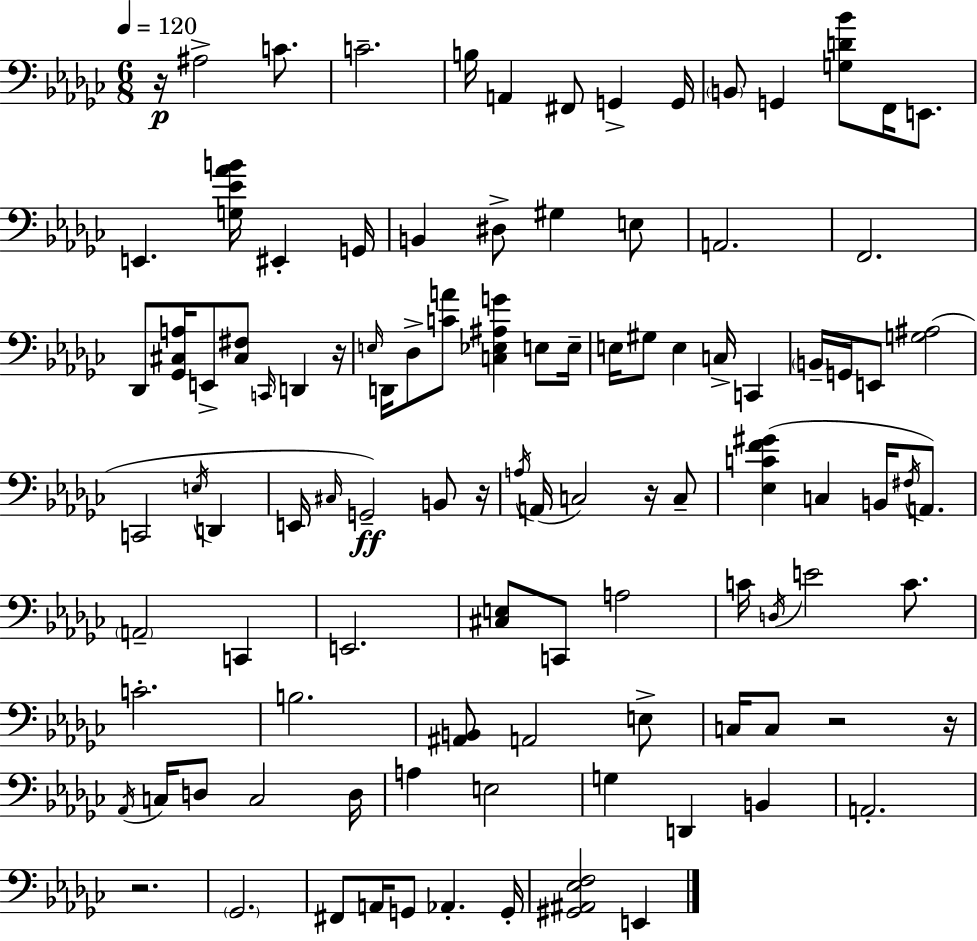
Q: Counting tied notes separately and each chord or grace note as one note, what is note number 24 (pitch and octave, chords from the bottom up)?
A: Db2